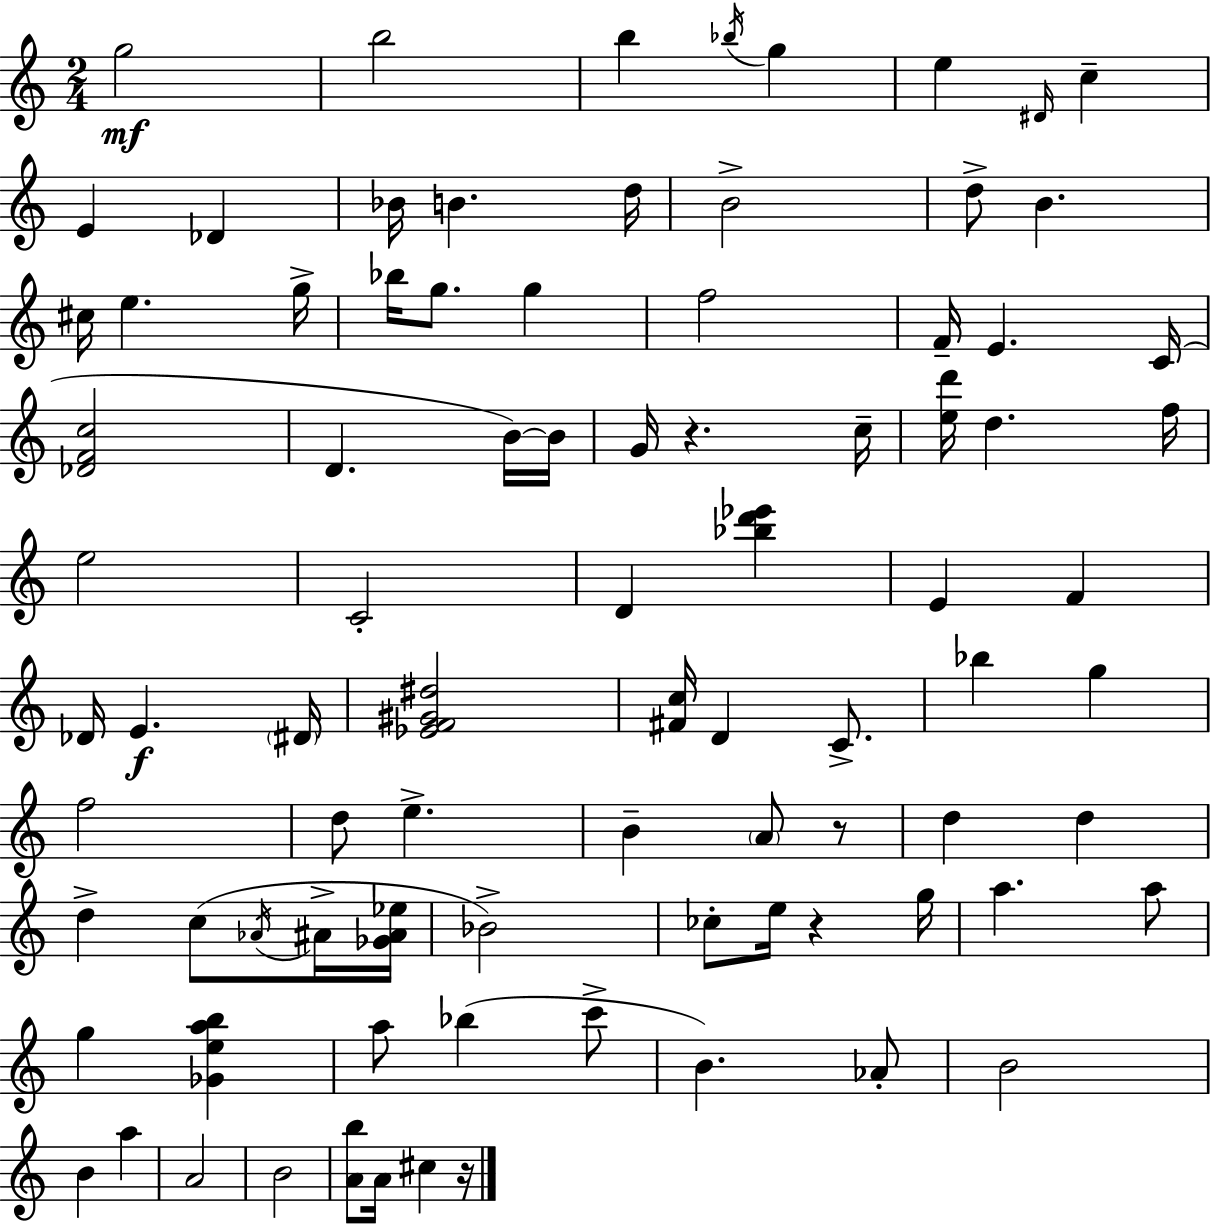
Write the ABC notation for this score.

X:1
T:
M:2/4
L:1/8
K:Am
!mf!g4 | b4 | b2 {/_b/2} g2 | e2 {^D/2} !tenuto!c2 |
E2 _D2 | _B/2 =B3 d/2 | !accent!B4 | !accent!d B3 |
^c/2 e3 !accent!g/2 | _b/2 g3/2 g2 | f4 | !tenuto!F/2 E3 (C/2 |
[_DFc]4 | D3 B/2-) B/2 | G/2 z3 !tenuto!c/2 | [ed']/2 d3 f/2 |
e4 | .C4 | D2 [_bd'_e']2 | E2 F2 |
_D/2 !f!E3 ^D/2 | [_EF^G^d]4 | [^Fc]/2 D2 !accent!C3/2 | _b2 g2 |
f4 | d !accent!e3 | !tenuto!B2 A z | d2 d2 |
!accent!d2 (c {/_A/2} !accent!^A/2 [_G^A_e]/2 | !accent!_B4) | ._c e/2 z2 g/2 | a3 a |
g2 [_Geab]2 | a (_b2 !accent!c' | B3) ._A | B4 |
B2 a2 | A4 | B4 | [Ab] A/2 ^c2 z/2 |]